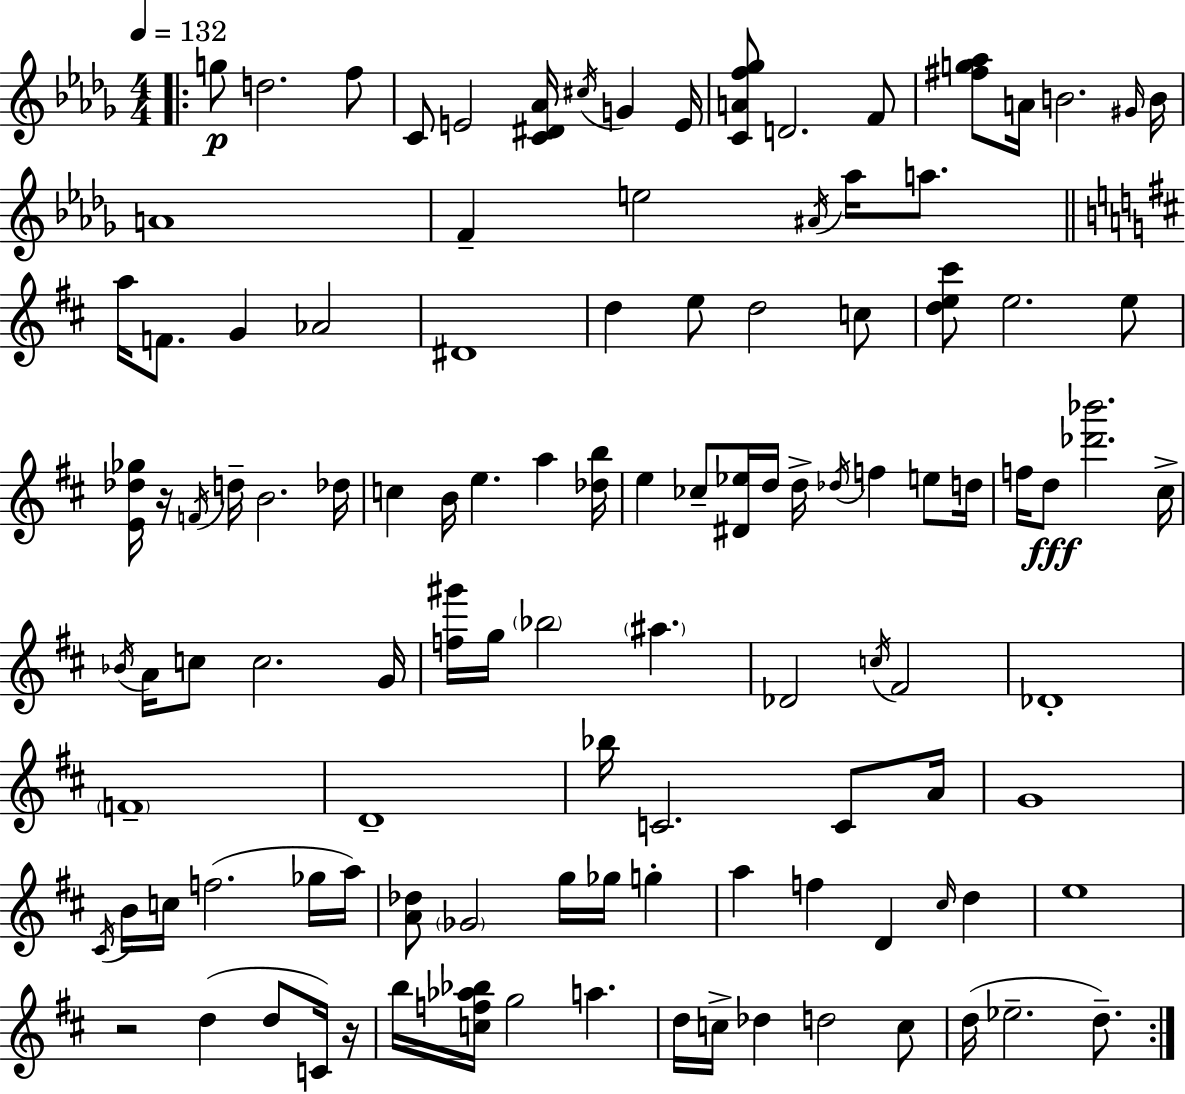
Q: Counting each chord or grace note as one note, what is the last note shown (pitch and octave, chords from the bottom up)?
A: D5